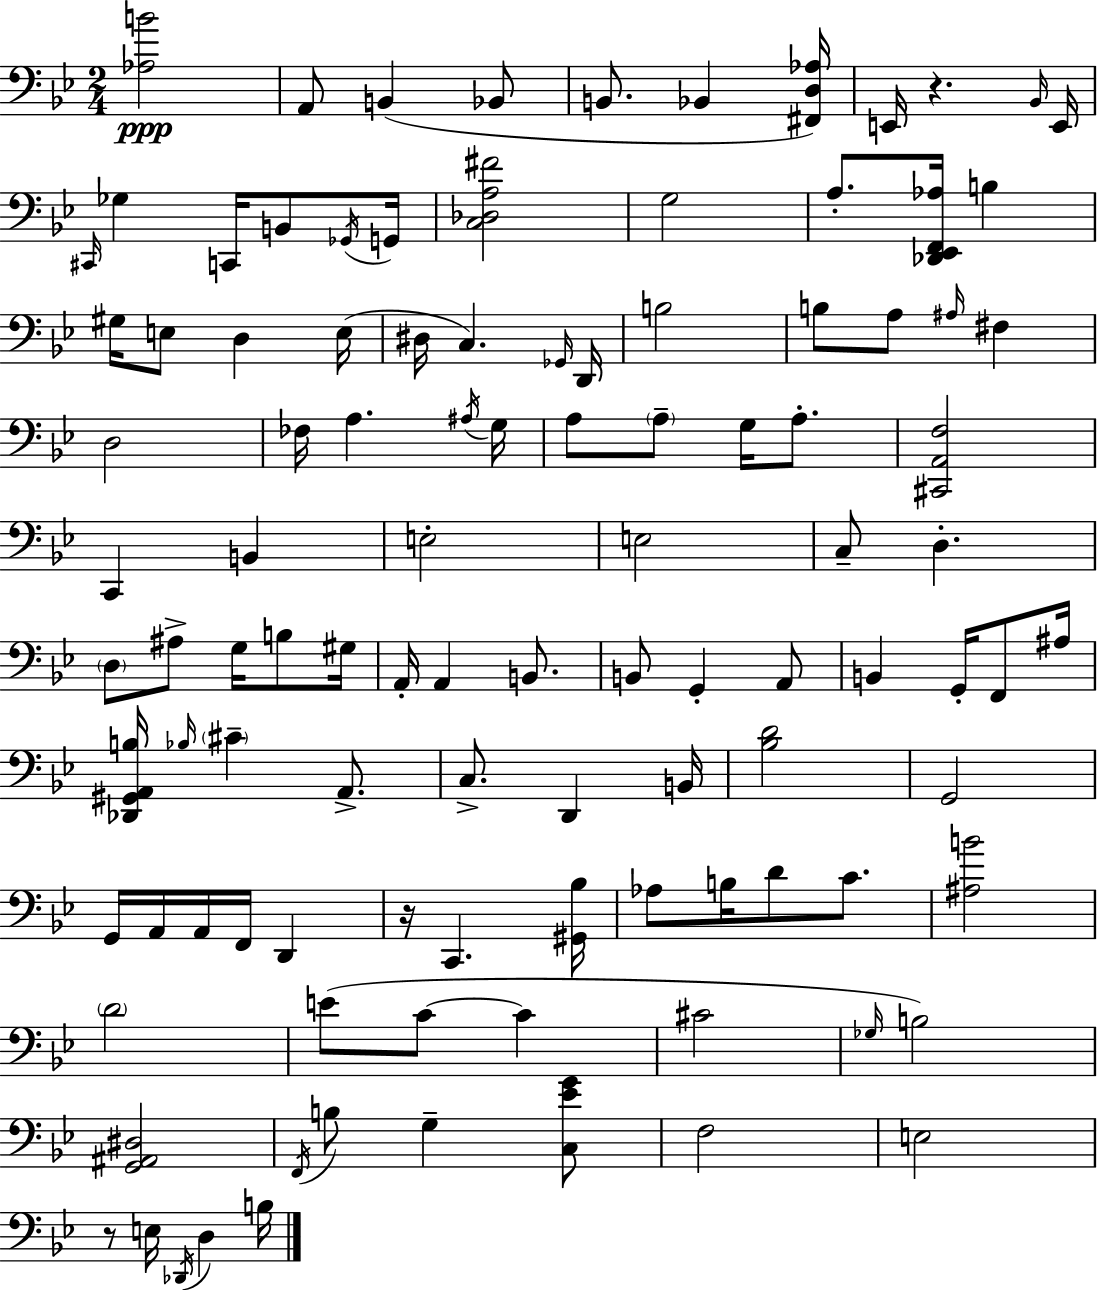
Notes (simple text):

[Ab3,B4]/h A2/e B2/q Bb2/e B2/e. Bb2/q [F#2,D3,Ab3]/s E2/s R/q. {Bb2/s} E2/s {C#2/s} Gb3/q C2/s B2/e {Gb2/s} G2/s [C3,Db3,A3,F#4]/h G3/h A3/e. [Db2,Eb2,F2,Ab3]/s B3/q G#3/s E3/e D3/q E3/s D#3/s C3/q. {Gb2/s} D2/s B3/h B3/e A3/e {A#3/s} F#3/q D3/h Fb3/s A3/q. {A#3/s} G3/s A3/e A3/e G3/s A3/e. [C#2,A2,F3]/h C2/q B2/q E3/h E3/h C3/e D3/q. D3/e A#3/e G3/s B3/e G#3/s A2/s A2/q B2/e. B2/e G2/q A2/e B2/q G2/s F2/e A#3/s [Db2,G#2,A2,B3]/s {Bb3/s} C#4/q A2/e. C3/e. D2/q B2/s [Bb3,D4]/h G2/h G2/s A2/s A2/s F2/s D2/q R/s C2/q. [G#2,Bb3]/s Ab3/e B3/s D4/e C4/e. [A#3,B4]/h D4/h E4/e C4/e C4/q C#4/h {Gb3/s} B3/h [G2,A#2,D#3]/h {F2/s} B3/e G3/q [C3,Eb4,G4]/e F3/h E3/h R/e E3/s {Db2/s} D3/q B3/s